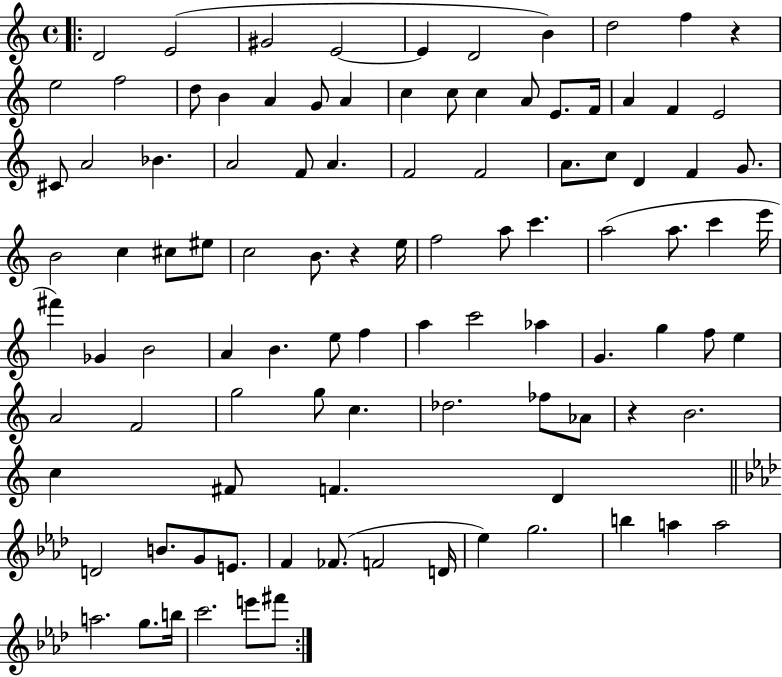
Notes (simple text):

D4/h E4/h G#4/h E4/h E4/q D4/h B4/q D5/h F5/q R/q E5/h F5/h D5/e B4/q A4/q G4/e A4/q C5/q C5/e C5/q A4/e E4/e. F4/s A4/q F4/q E4/h C#4/e A4/h Bb4/q. A4/h F4/e A4/q. F4/h F4/h A4/e. C5/e D4/q F4/q G4/e. B4/h C5/q C#5/e E#5/e C5/h B4/e. R/q E5/s F5/h A5/e C6/q. A5/h A5/e. C6/q E6/s F#6/q Gb4/q B4/h A4/q B4/q. E5/e F5/q A5/q C6/h Ab5/q G4/q. G5/q F5/e E5/q A4/h F4/h G5/h G5/e C5/q. Db5/h. Fb5/e Ab4/e R/q B4/h. C5/q F#4/e F4/q. D4/q D4/h B4/e. G4/e E4/e. F4/q Fb4/e. F4/h D4/s Eb5/q G5/h. B5/q A5/q A5/h A5/h. G5/e. B5/s C6/h. E6/e F#6/e